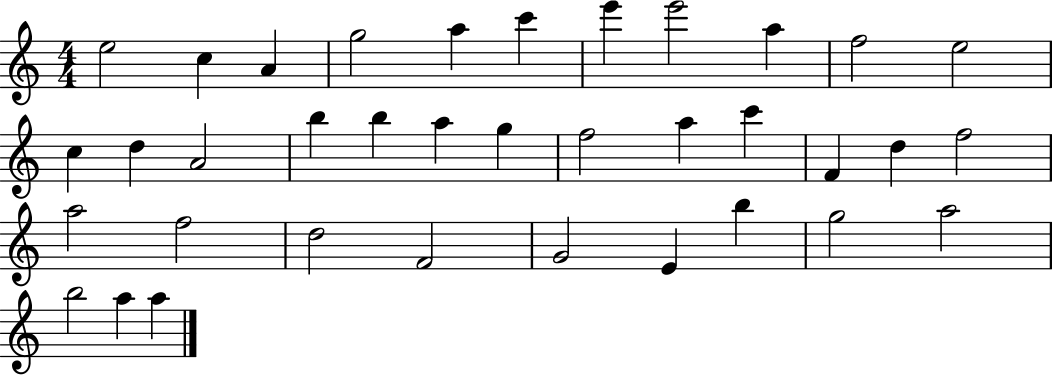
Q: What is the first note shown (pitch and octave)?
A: E5